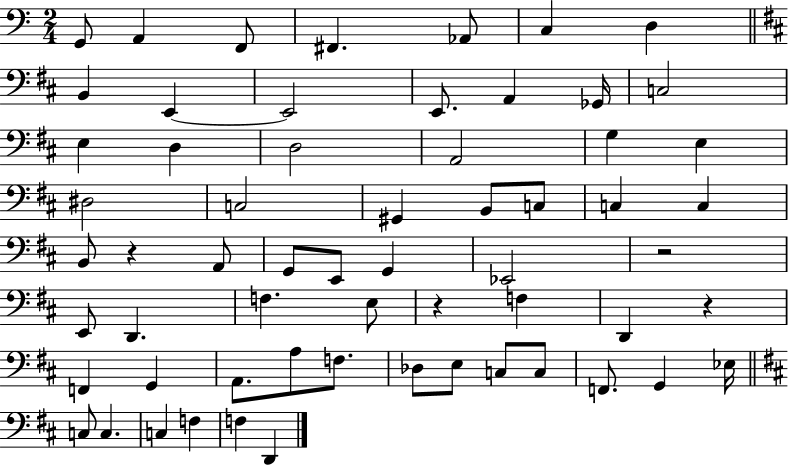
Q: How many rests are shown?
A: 4